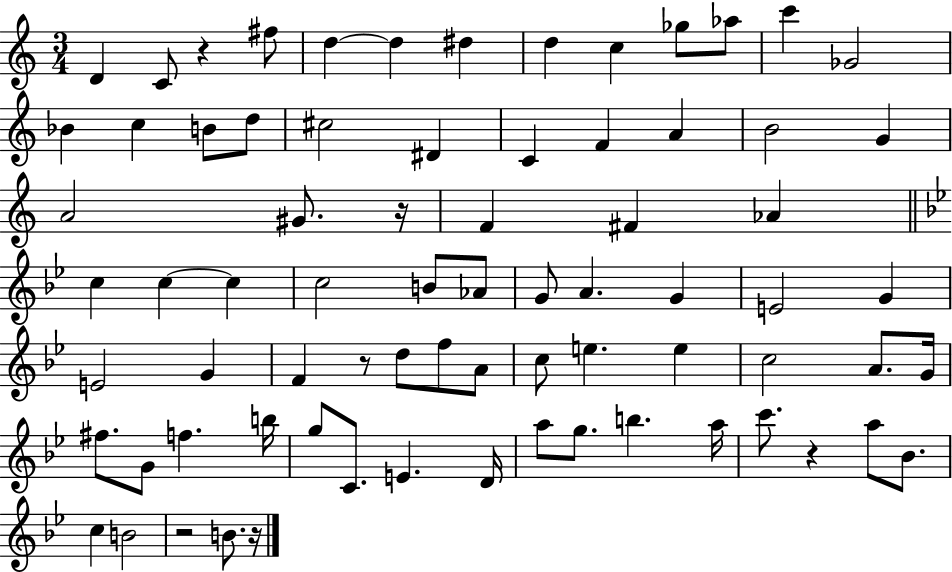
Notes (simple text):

D4/q C4/e R/q F#5/e D5/q D5/q D#5/q D5/q C5/q Gb5/e Ab5/e C6/q Gb4/h Bb4/q C5/q B4/e D5/e C#5/h D#4/q C4/q F4/q A4/q B4/h G4/q A4/h G#4/e. R/s F4/q F#4/q Ab4/q C5/q C5/q C5/q C5/h B4/e Ab4/e G4/e A4/q. G4/q E4/h G4/q E4/h G4/q F4/q R/e D5/e F5/e A4/e C5/e E5/q. E5/q C5/h A4/e. G4/s F#5/e. G4/e F5/q. B5/s G5/e C4/e. E4/q. D4/s A5/e G5/e. B5/q. A5/s C6/e. R/q A5/e Bb4/e. C5/q B4/h R/h B4/e. R/s